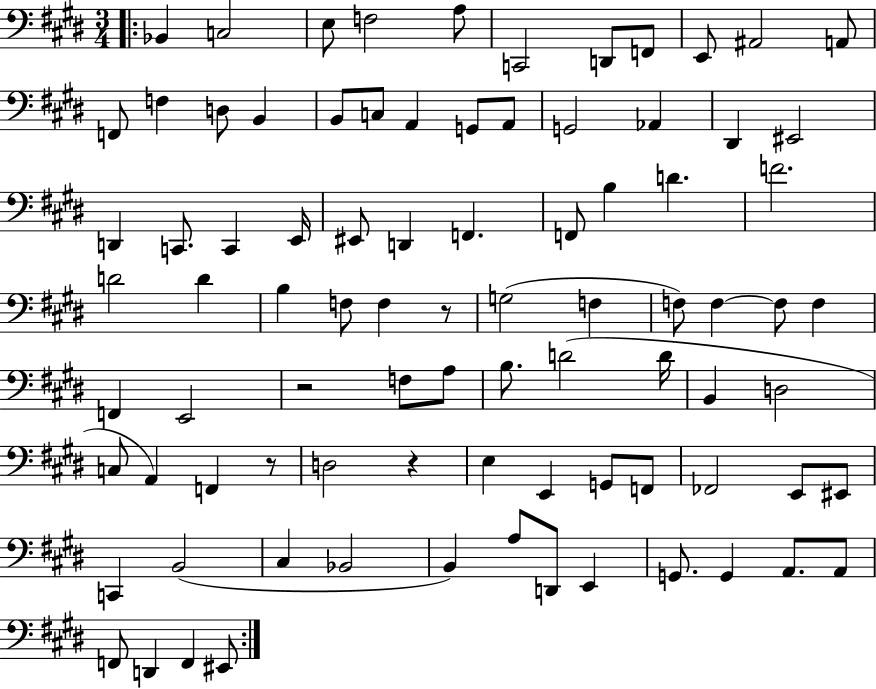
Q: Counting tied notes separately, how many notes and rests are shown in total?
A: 86